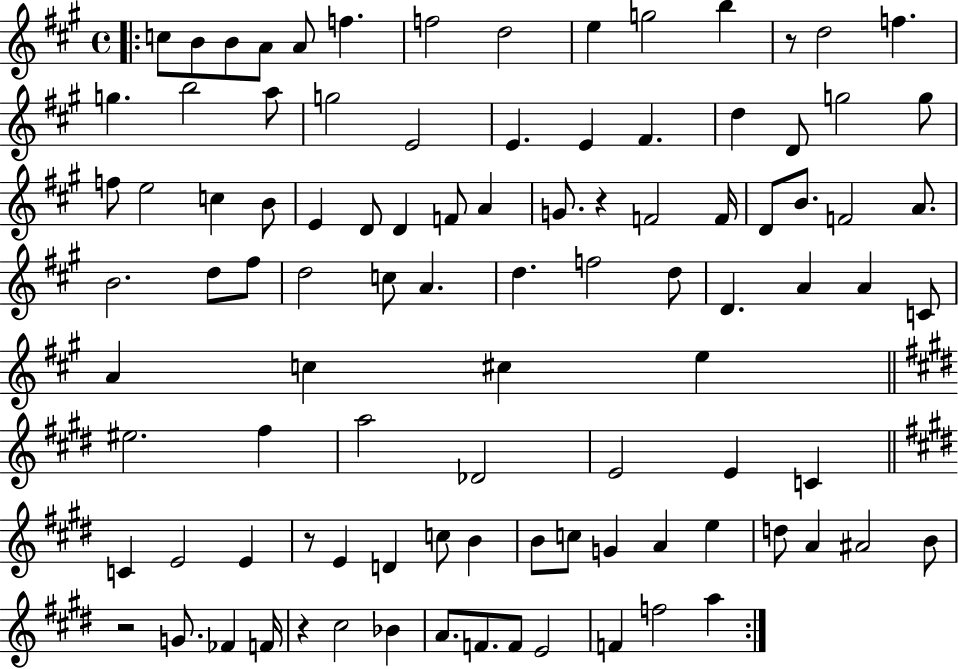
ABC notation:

X:1
T:
M:C
L:1/8
K:A
|: =c B B A A =f3 | =f4 d4 | e2 =g4 b2 | z d4 =f3 |
=g3 b4 a | =g4 E4 | E3 E2 F3 | d2 D =g4 =g |
=f e4 =c2 B | E2 D D2 =F A2 | =G3/2 z2 =F4 =F/2 | D B3/2 =F4 A3/2 |
B6 d f | d4 =c A3 | d3 =f4 d | D3 A2 A2 =C |
A2 =c2 ^c2 e2 ||
K:E
^e6 f2 | a4 _D4 | E4 E2 =C2 ||
K:E
=C2 E4 E2 | z E2 =D2 =c B2 | B =c =G2 A2 e2 | =d A2 ^A4 B |
z4 =G3/2 _F2 =F/2 | z2 c4 _B2 | A3/2 =F3/2 =F E4 | =F2 =f4 a2 :|